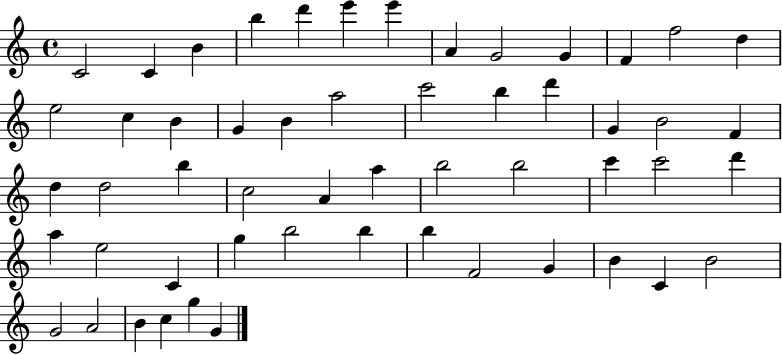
C4/h C4/q B4/q B5/q D6/q E6/q E6/q A4/q G4/h G4/q F4/q F5/h D5/q E5/h C5/q B4/q G4/q B4/q A5/h C6/h B5/q D6/q G4/q B4/h F4/q D5/q D5/h B5/q C5/h A4/q A5/q B5/h B5/h C6/q C6/h D6/q A5/q E5/h C4/q G5/q B5/h B5/q B5/q F4/h G4/q B4/q C4/q B4/h G4/h A4/h B4/q C5/q G5/q G4/q